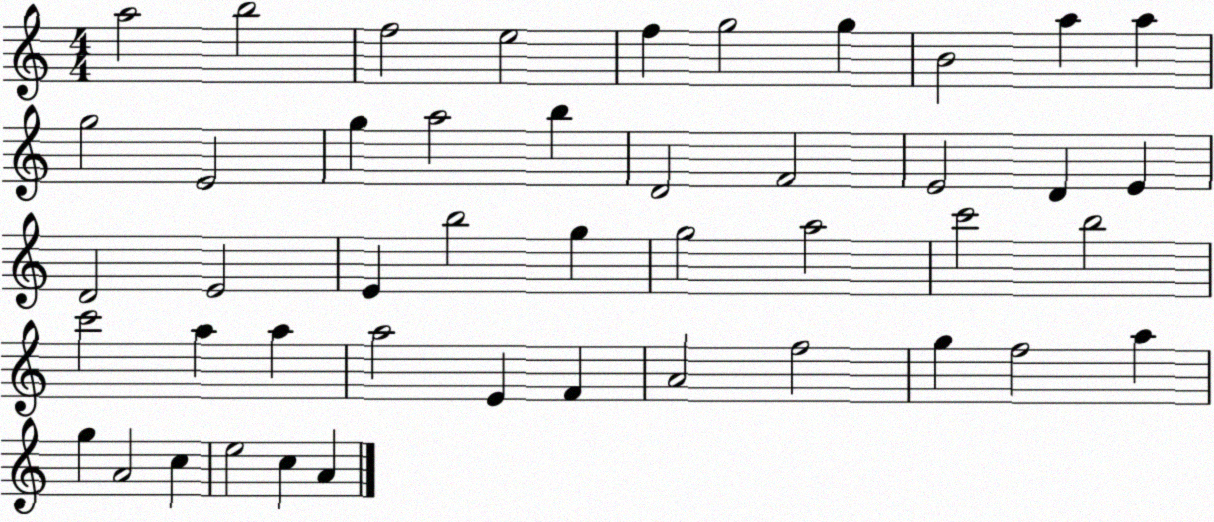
X:1
T:
M:4/4
L:1/8
K:C
a4 b4 | f4 e4 | f2 g4 g2 | B4 a2 a2 |
g4 E4 | g2 a4 b2 | D4 F4 | E4 D2 E2 |
D4 E4 | E2 b4 g2 | g4 a4 | c'4 b4 |
c'4 a2 a2 | a4 E2 F2 | A4 f4 | g2 f4 a2 |
g2 A4 c2 | e4 c2 A2 |]